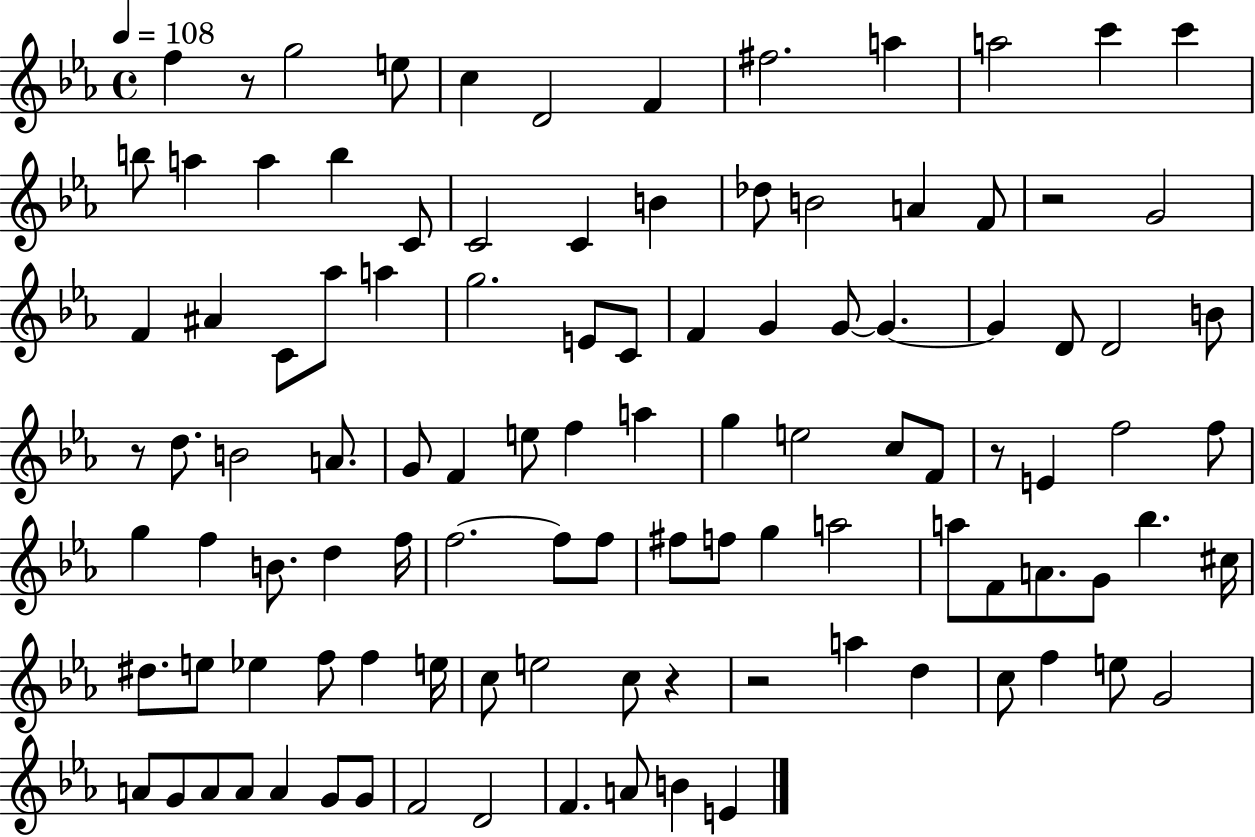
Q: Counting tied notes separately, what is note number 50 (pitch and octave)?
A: E5